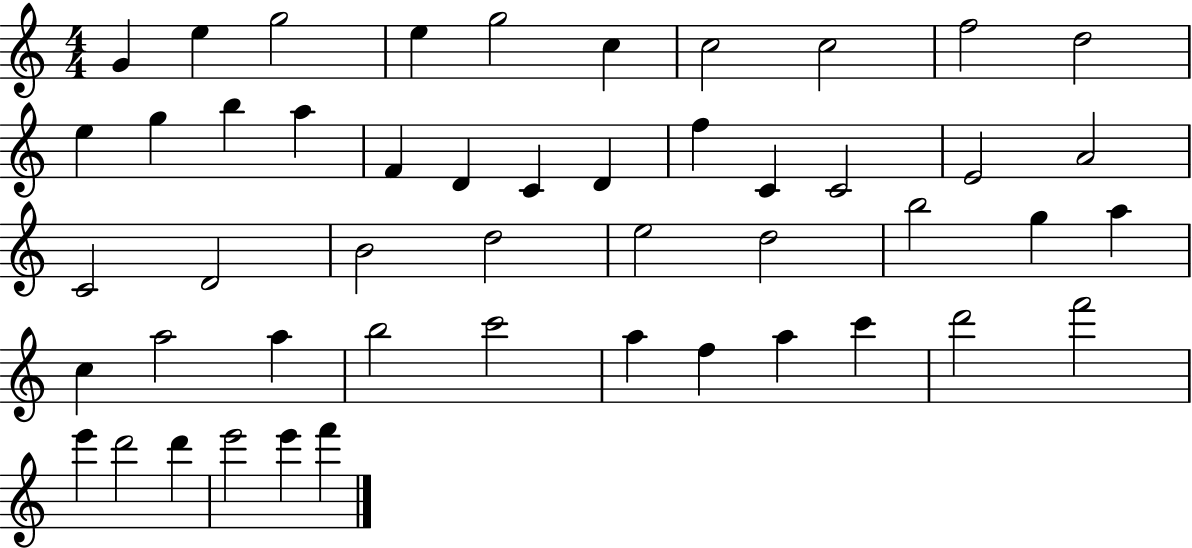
G4/q E5/q G5/h E5/q G5/h C5/q C5/h C5/h F5/h D5/h E5/q G5/q B5/q A5/q F4/q D4/q C4/q D4/q F5/q C4/q C4/h E4/h A4/h C4/h D4/h B4/h D5/h E5/h D5/h B5/h G5/q A5/q C5/q A5/h A5/q B5/h C6/h A5/q F5/q A5/q C6/q D6/h F6/h E6/q D6/h D6/q E6/h E6/q F6/q